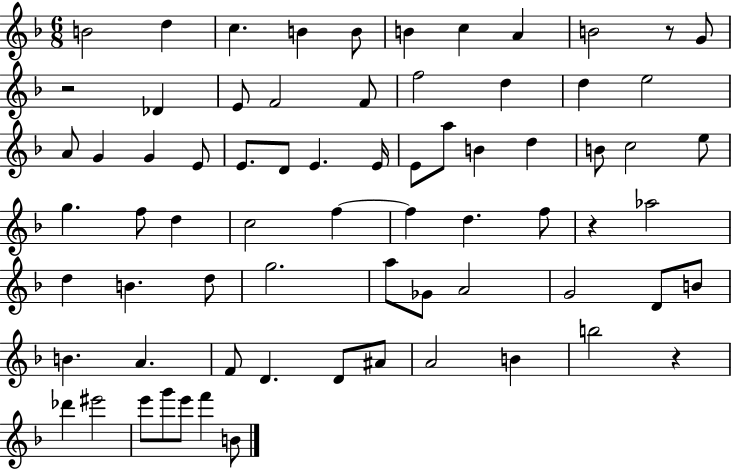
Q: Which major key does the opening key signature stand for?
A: F major